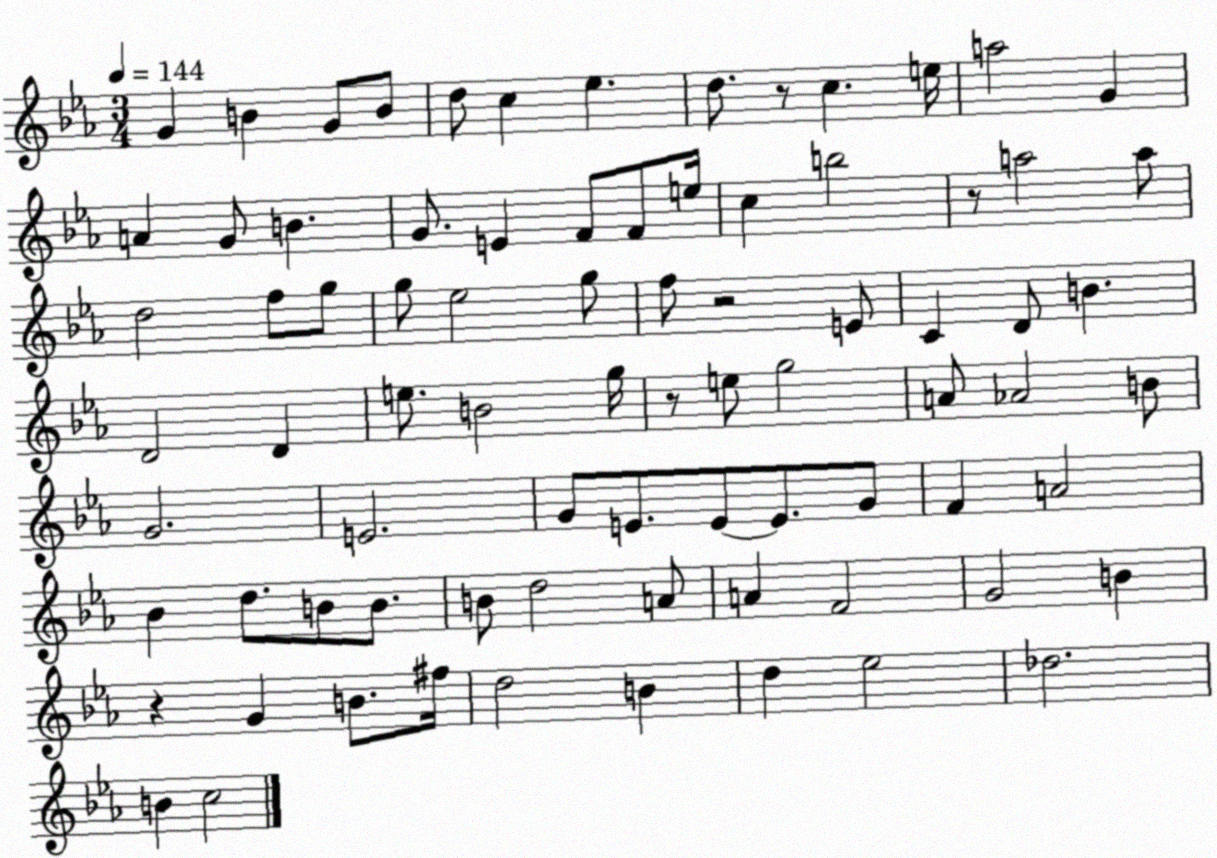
X:1
T:
M:3/4
L:1/8
Q:1/4=144
K:Eb
G2 =B2 G =B | d c2 e3 | d3/2 z c3 =e/2 | =a4 G2 |
=A2 G =B3 | G3/2 =E2 F F =e/2 | c2 =b4 | z =a4 =a |
d4 f g | g e4 g | f z4 =E | C2 D =B3 |
D4 D2 | =e3/2 =B4 g/2 | z =e g4 | =A _A4 =B |
G6 | =E6 | G =E3/2 =E- =E3/2 G | F2 =A4 |
B2 d3/2 =B =B3/2 | =B d4 =A | =A2 F4 | G4 =B2 |
z2 G2 =B3/2 ^f/2 | d4 =B2 | d2 e4 | _d6 |
=B2 c4 |]